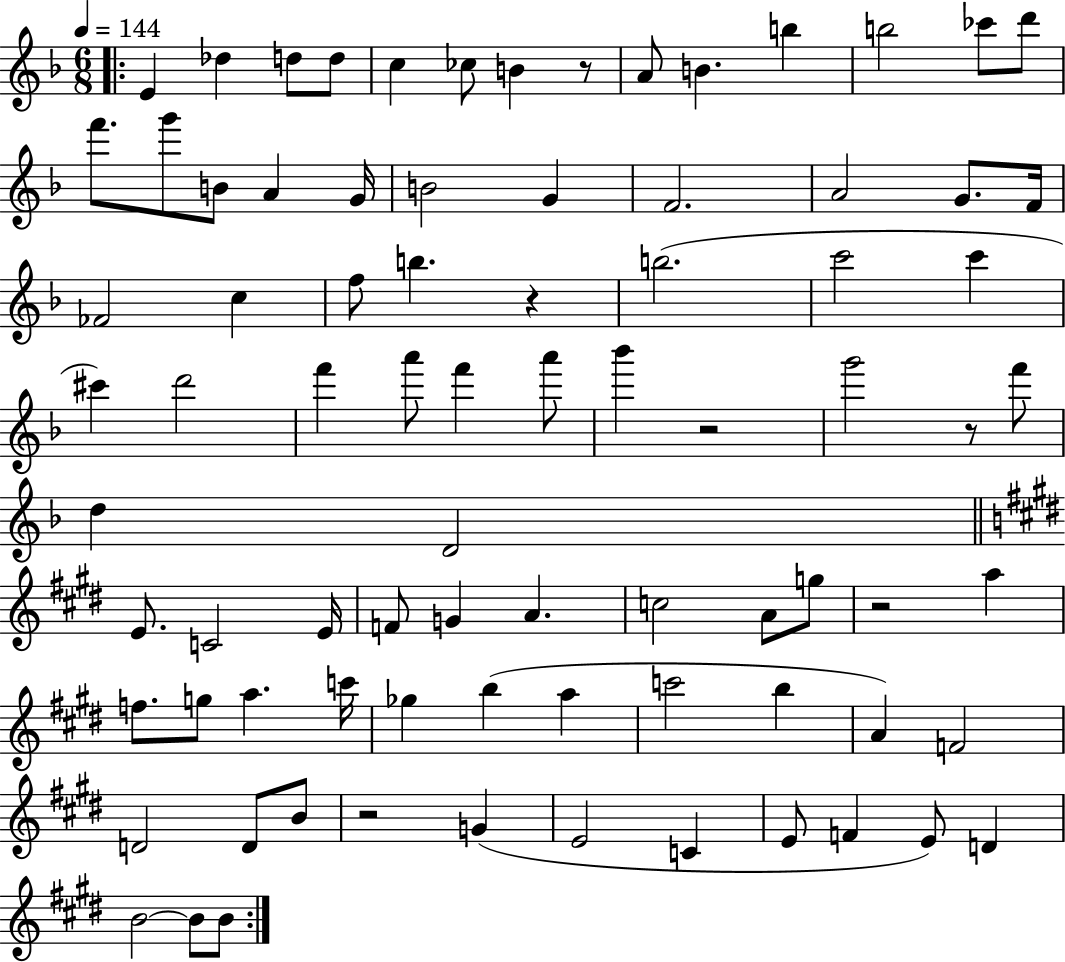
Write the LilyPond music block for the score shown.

{
  \clef treble
  \numericTimeSignature
  \time 6/8
  \key f \major
  \tempo 4 = 144
  \repeat volta 2 { \bar ".|:" e'4 des''4 d''8 d''8 | c''4 ces''8 b'4 r8 | a'8 b'4. b''4 | b''2 ces'''8 d'''8 | \break f'''8. g'''8 b'8 a'4 g'16 | b'2 g'4 | f'2. | a'2 g'8. f'16 | \break fes'2 c''4 | f''8 b''4. r4 | b''2.( | c'''2 c'''4 | \break cis'''4) d'''2 | f'''4 a'''8 f'''4 a'''8 | bes'''4 r2 | g'''2 r8 f'''8 | \break d''4 d'2 | \bar "||" \break \key e \major e'8. c'2 e'16 | f'8 g'4 a'4. | c''2 a'8 g''8 | r2 a''4 | \break f''8. g''8 a''4. c'''16 | ges''4 b''4( a''4 | c'''2 b''4 | a'4) f'2 | \break d'2 d'8 b'8 | r2 g'4( | e'2 c'4 | e'8 f'4 e'8) d'4 | \break b'2~ b'8 b'8 | }
}